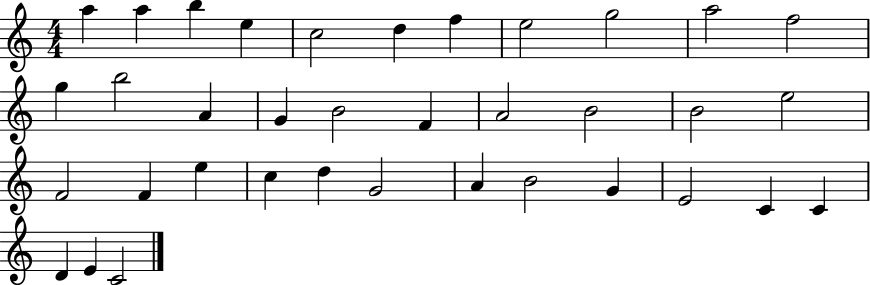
X:1
T:
M:4/4
L:1/8
K:C
a2 a2 b2 e2 | c4 d2 f2 | e4 g4 | a4 f4 |
g2 b4 A2 | G2 B4 F2 | A4 B4 | B4 e4 |
F4 F2 e2 | c2 d2 G4 | A2 B4 G2 | E4 C2 C2 |
D2 E2 C4 |]